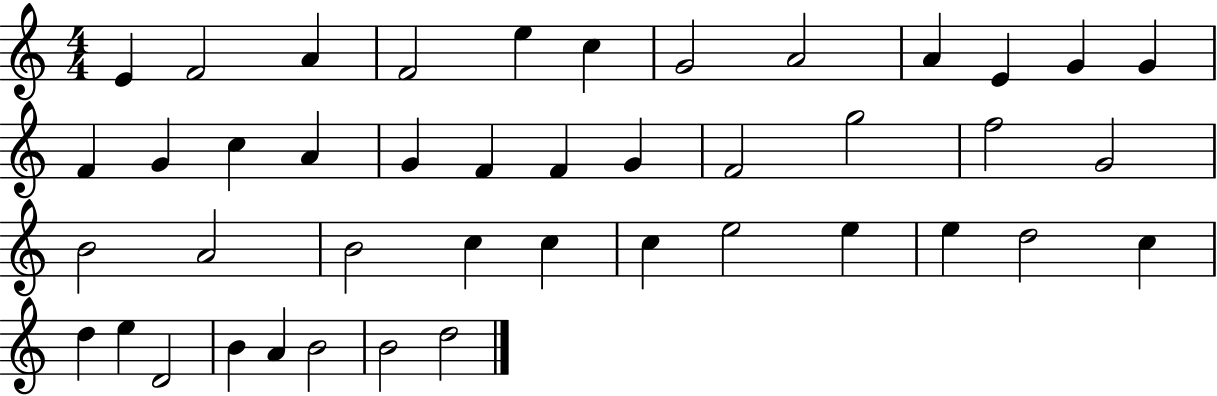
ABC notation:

X:1
T:
M:4/4
L:1/8
K:C
E2 F4 A2 | F4 e2 c2 | G4 A4 | A2 E2 G2 G2 |
F2 G2 c2 A2 | G2 F2 F2 G2 | F4 g4 | f4 G4 |
B4 A4 | B4 c2 c2 | c2 e4 e2 | e2 d4 c2 |
d2 e2 D4 | B2 A2 B4 | B4 d4 |]